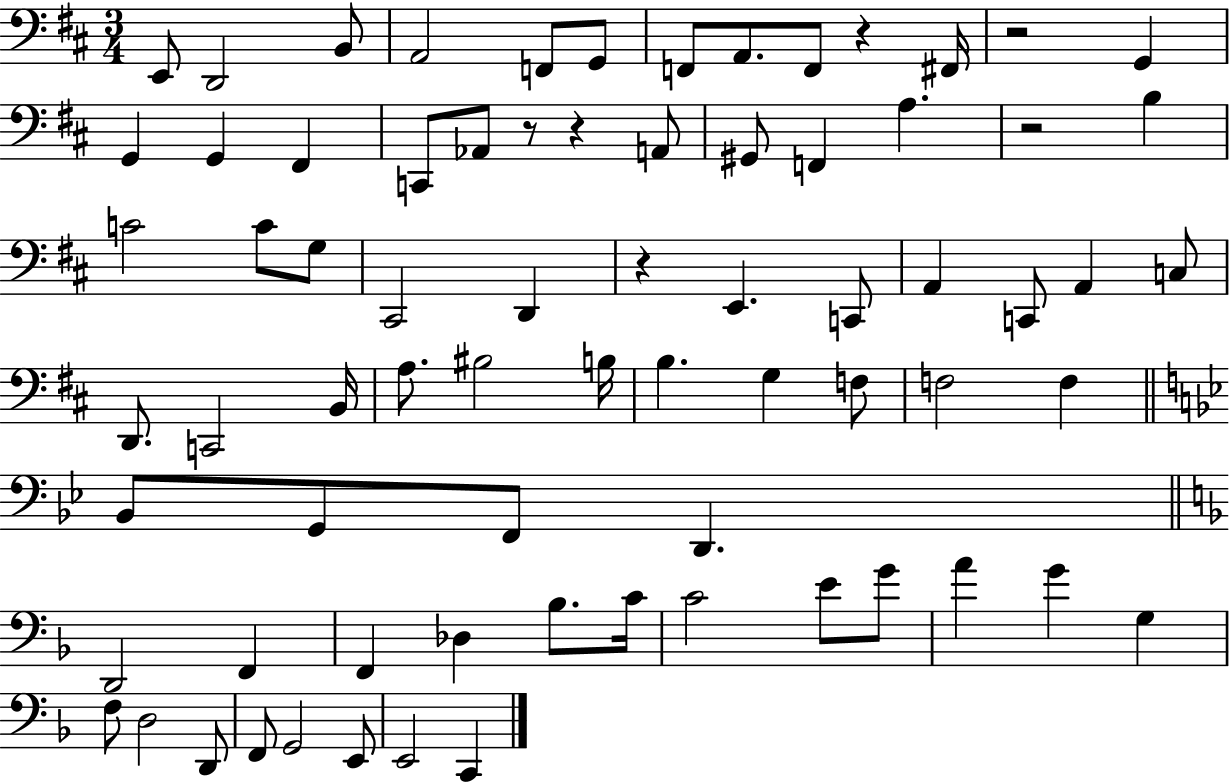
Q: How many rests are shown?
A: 6